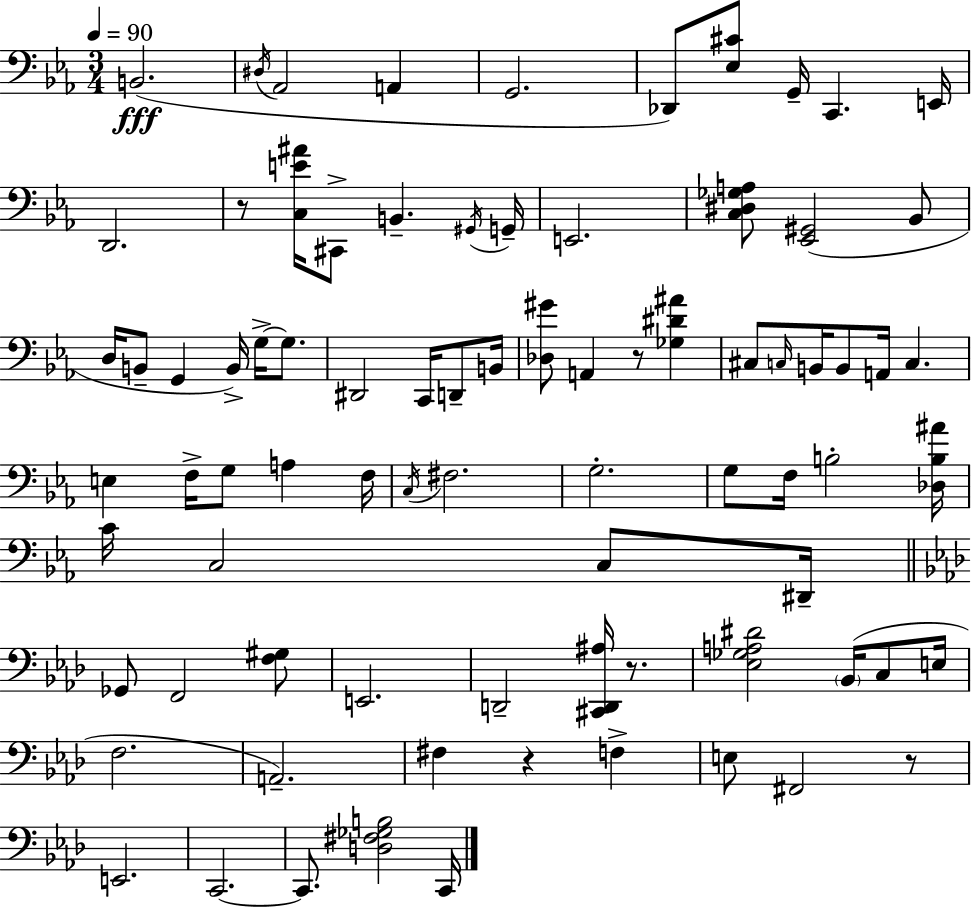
{
  \clef bass
  \numericTimeSignature
  \time 3/4
  \key ees \major
  \tempo 4 = 90
  b,2.(\fff | \acciaccatura { dis16 } aes,2 a,4 | g,2. | des,8) <ees cis'>8 g,16-- c,4. e,16 | \break d,2. | r8 <c e' ais'>16 cis,8-> b,4.-- \acciaccatura { gis,16 } g,16-- | e,2. | <c dis ges a>8 <ees, gis,>2( bes,8 | \break d16 b,8-- g,4 b,16->) g16->~ g8. | dis,2 c,16 d,8-- b,16 | <des gis'>8 a,4 r8 <ges dis' ais'>4 | cis8 \grace { c16 } b,16 b,8 a,16 c4. | \break e4 f16-> g8 a4 f16 | \acciaccatura { c16 } fis2. | g2.-. | g8 f16 b2-. <des b ais'>16 | \break c'16 c2 c8 dis,16-- | \bar "||" \break \key aes \major ges,8 f,2 <f gis>8 | e,2. | d,2-- <cis, d, ais>16 r8. | <ees ges a dis'>2 \parenthesize bes,16( c8 e16 | \break f2. | a,2.--) | fis4 r4 f4-> | e8 fis,2 r8 | \break e,2. | c,2.~ | c,8. <d fis ges b>2 c,16 | \bar "|."
}